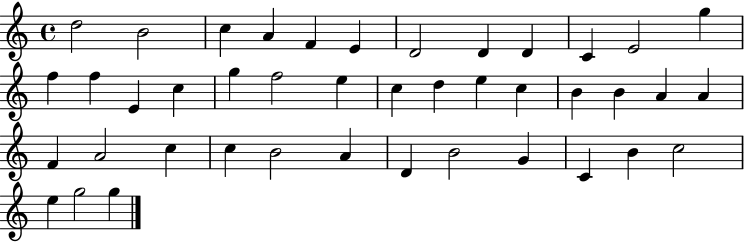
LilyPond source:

{
  \clef treble
  \time 4/4
  \defaultTimeSignature
  \key c \major
  d''2 b'2 | c''4 a'4 f'4 e'4 | d'2 d'4 d'4 | c'4 e'2 g''4 | \break f''4 f''4 e'4 c''4 | g''4 f''2 e''4 | c''4 d''4 e''4 c''4 | b'4 b'4 a'4 a'4 | \break f'4 a'2 c''4 | c''4 b'2 a'4 | d'4 b'2 g'4 | c'4 b'4 c''2 | \break e''4 g''2 g''4 | \bar "|."
}